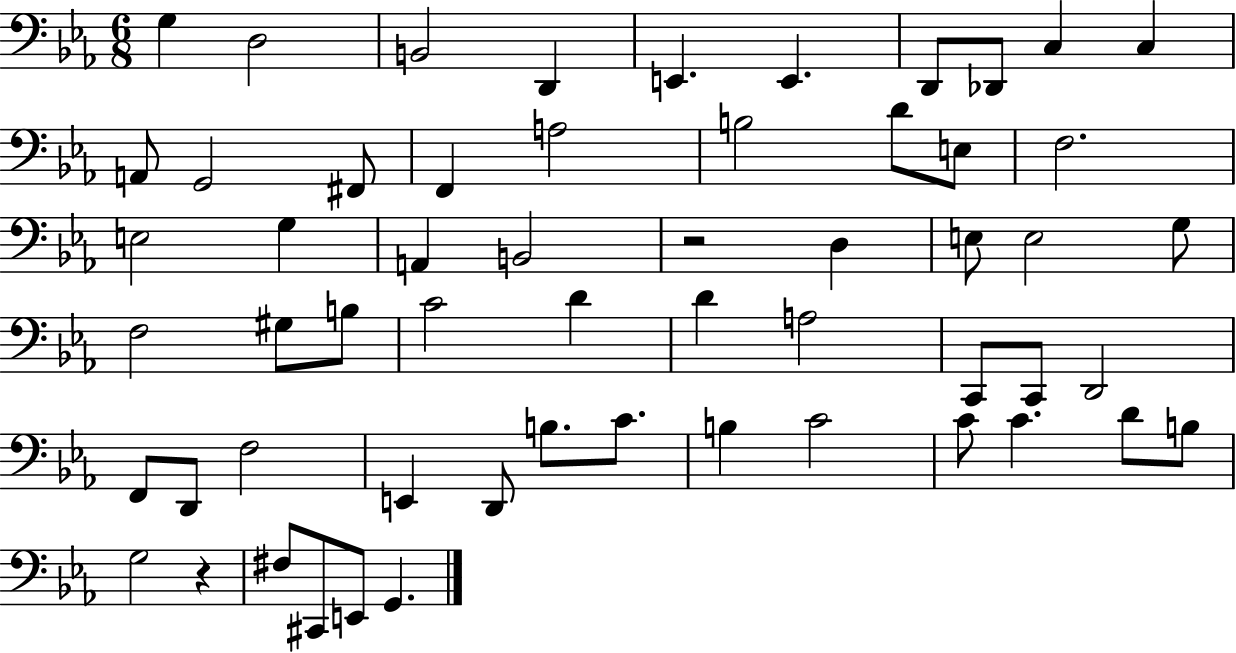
G3/q D3/h B2/h D2/q E2/q. E2/q. D2/e Db2/e C3/q C3/q A2/e G2/h F#2/e F2/q A3/h B3/h D4/e E3/e F3/h. E3/h G3/q A2/q B2/h R/h D3/q E3/e E3/h G3/e F3/h G#3/e B3/e C4/h D4/q D4/q A3/h C2/e C2/e D2/h F2/e D2/e F3/h E2/q D2/e B3/e. C4/e. B3/q C4/h C4/e C4/q. D4/e B3/e G3/h R/q F#3/e C#2/e E2/e G2/q.